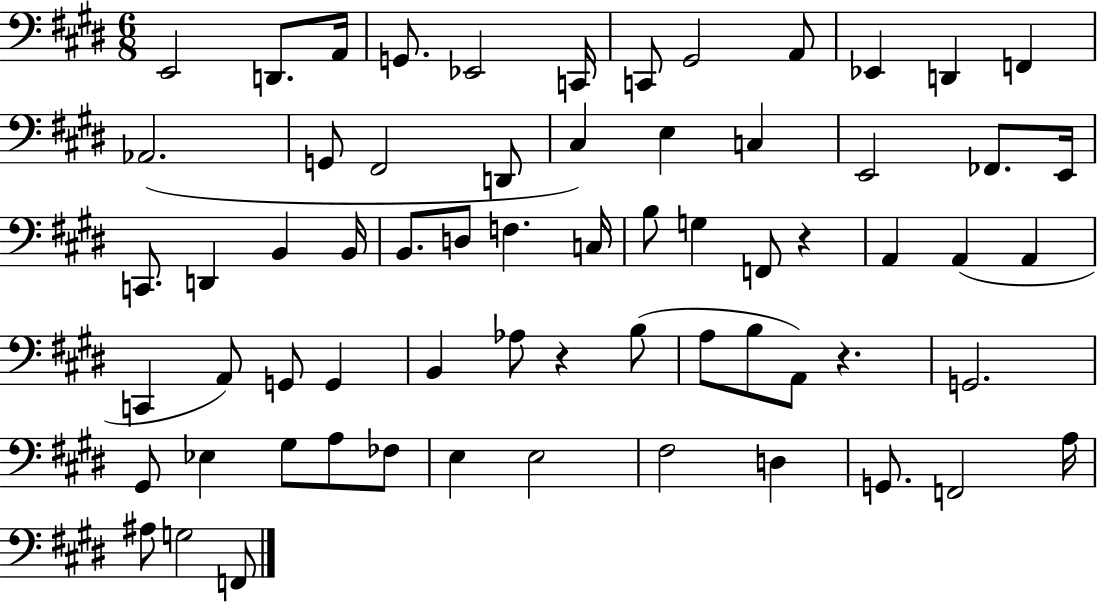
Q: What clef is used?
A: bass